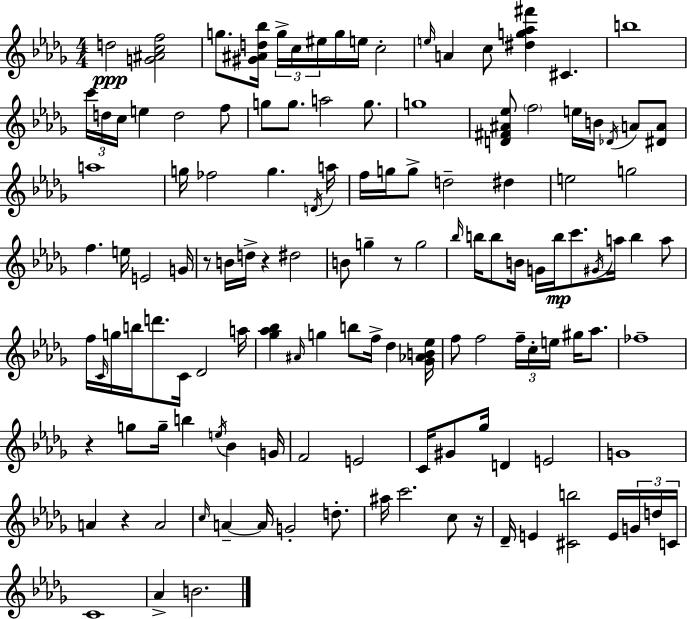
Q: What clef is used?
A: treble